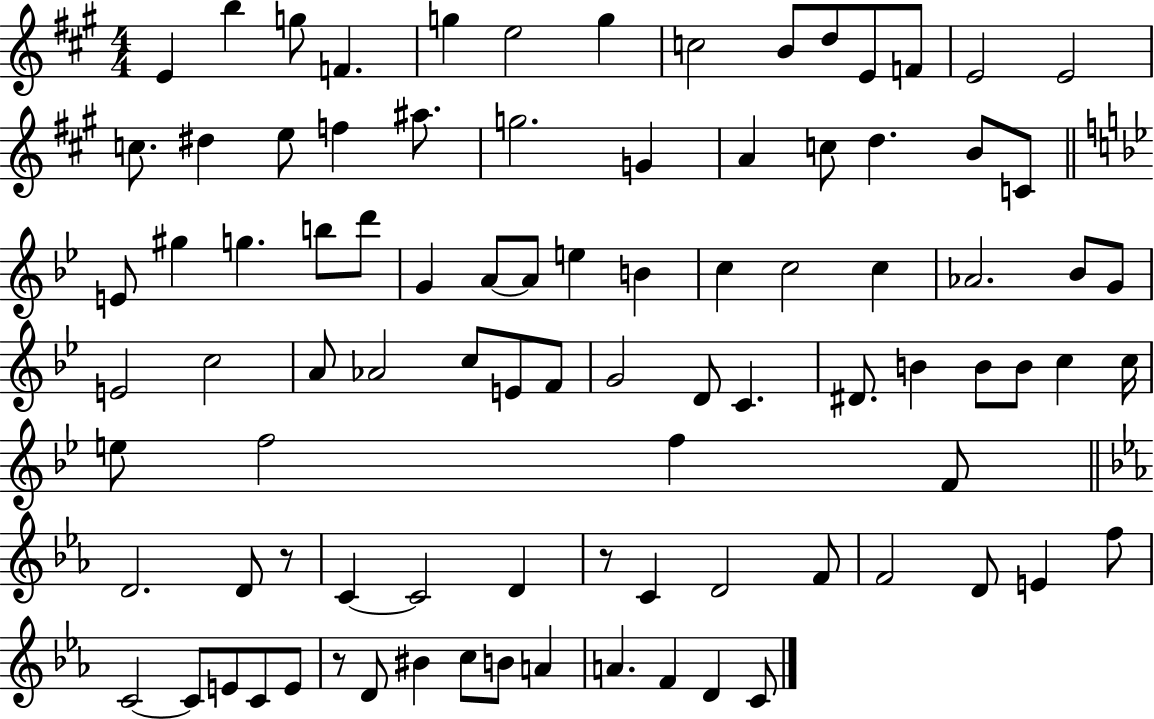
X:1
T:
M:4/4
L:1/8
K:A
E2 b2 =g =F3 | =g2 e4 =g2 | =c4 B d E =F | E4 E4 |
=c3/2 ^d2 e =f2 ^a3/2 | =g6 =G2 | A2 =c d3 B =C ||
K:Bb
=E ^g2 =g3 =b d' | G2 A- A =e2 =B2 | c2 c4 c2 | _A6 B G |
=E4 c4 | A _A4 c =E F | G4 D C3 | ^D3/2 =B2 =B =B c2 c/2 |
=e f4 f2 F ||
K:Cm
D6 D z | C2- C4 D2 | z C2 D4 F | F4 D =E2 f |
C4- C =E C =E | z D ^B2 c =B =A2 | =A3 F2 D2 C |]